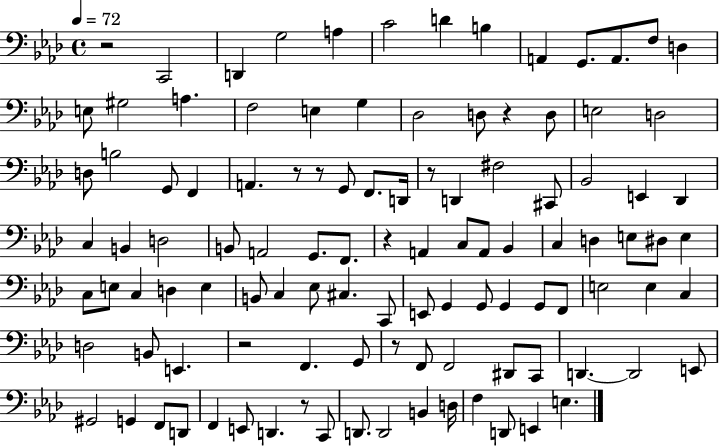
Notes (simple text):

R/h C2/h D2/q G3/h A3/q C4/h D4/q B3/q A2/q G2/e. A2/e. F3/e D3/q E3/e G#3/h A3/q. F3/h E3/q G3/q Db3/h D3/e R/q D3/e E3/h D3/h D3/e B3/h G2/e F2/q A2/q. R/e R/e G2/e F2/e. D2/s R/e D2/q F#3/h C#2/e Bb2/h E2/q Db2/q C3/q B2/q D3/h B2/e A2/h G2/e. F2/e. R/q A2/q C3/e A2/e Bb2/q C3/q D3/q E3/e D#3/e E3/q C3/e E3/e C3/q D3/q E3/q B2/e C3/q Eb3/e C#3/q. C2/e E2/e G2/q G2/e G2/q G2/e F2/e E3/h E3/q C3/q D3/h B2/e E2/q. R/h F2/q. G2/e R/e F2/e F2/h D#2/e C2/e D2/q. D2/h E2/e G#2/h G2/q F2/e D2/e F2/q E2/e D2/q. R/e C2/e D2/e. D2/h B2/q D3/s F3/q D2/e E2/q E3/q.